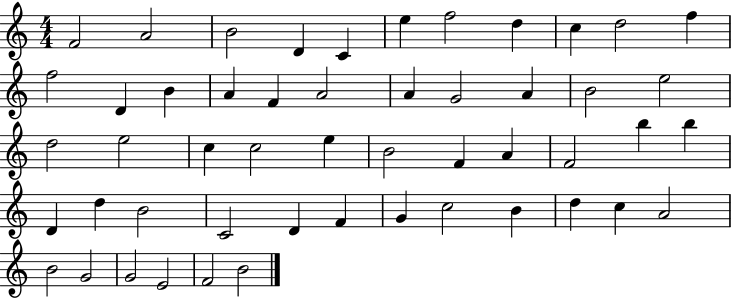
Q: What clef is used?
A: treble